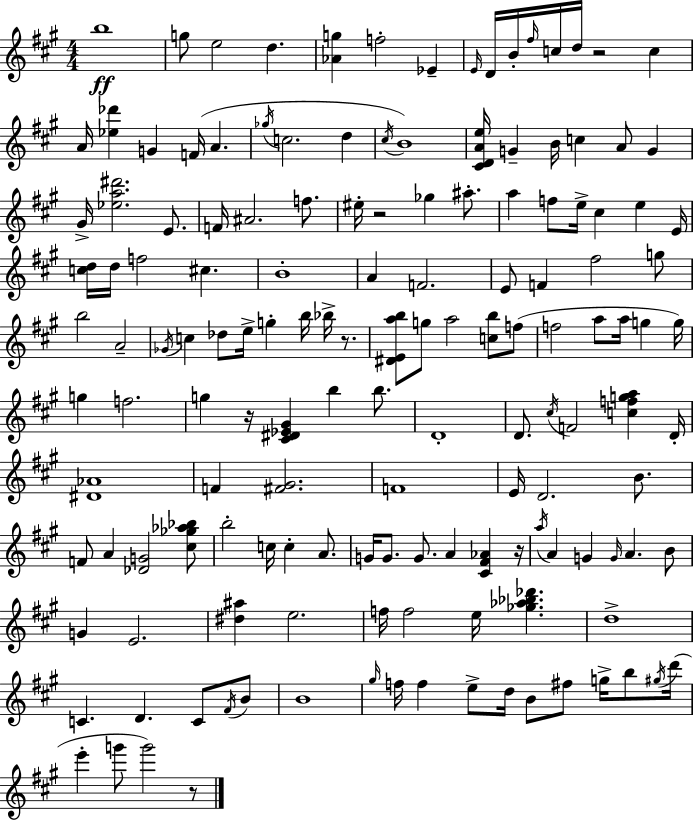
X:1
T:
M:4/4
L:1/8
K:A
!ff!b8 | =g e4 d3 | [_A=g]2 .=f4 !tenuto!_E2 | {E/2} D/2 .B/2 {f/2} =c/2 d/2 z4 =c2 |
A/2 [_e_d']2 =G2 (=F/2 A3 | {/_g/2} =c6 d2 | {/c/2} B8) | [CDAe]/2 !tenuto!=G2 B/2 =c2 A =G2 |
!accent!G/2 [_ea^d']6 =E3/2 | =F/2 ^A6 =f3/2 | .^e/2 z4 _g2 .^a3/2 | a2 =f !accent!e/2 c2 e2 E/2 |
[=cd]/2 d/2 =f4 ^c3 | .B8 | A2 =F6 | E =F2 ^f4 =g |
b4 !tenuto!A4 | {/_G/2} =c2 _d !accent!e/2 .=g2 b/2 !accent!_b/2 z3/2 | [^DEab] =g a4 [=cb] (=f | =f4 a a/2 =g2 =g/2) |
=g2 =f6 | =g2 z/2 [C^D_E^G]2 b2 b3/2 | .D8 | D3/2 {/c/2} =F4 [=c=f=ga]2 .D/2 |
[^D_A]8 | =F2 [^FG]6 | =F8 | E/2 D6 B3/2 |
=F A2 [_D=G]4 [c_g_a_b] | .b4 =c/2 .=c2 A3/2 | =G/2 =G3/2 =G3/2 A2 [CF_A]2 z/2 | {/a/2} A2 =G2 {=G/2} A3 B |
=G2 E6 | [^d^a]2 e6 | =f/2 =f4 e/2 [_g_a_b_d']3 | !accent!d8 |
=C3 D3 =C {/F/2} B | B8 | {g/2} =f/2 =f2 !accent!e d/2 B ^f !accent!=g/2 b {/^g/2} (d'/2 | .e'2 =g' =g'4) z |]